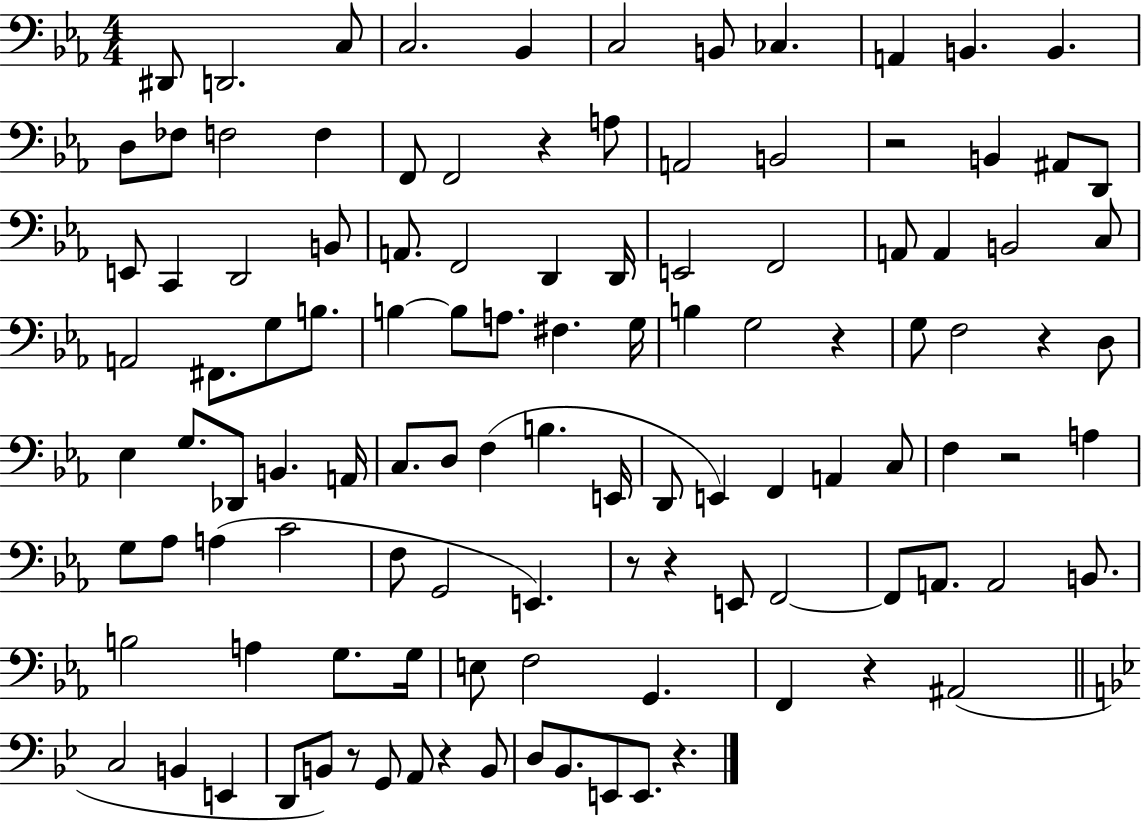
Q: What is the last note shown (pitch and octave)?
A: E2